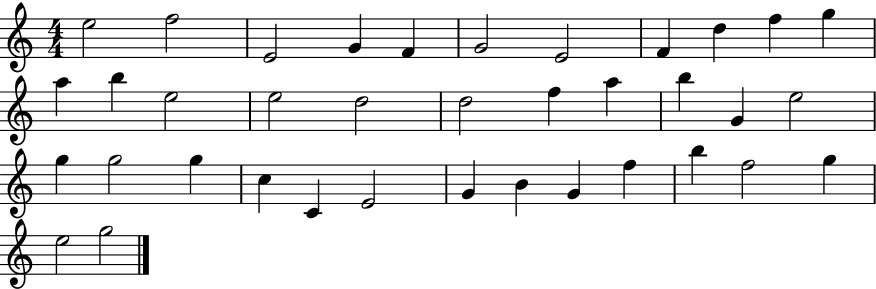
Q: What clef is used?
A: treble